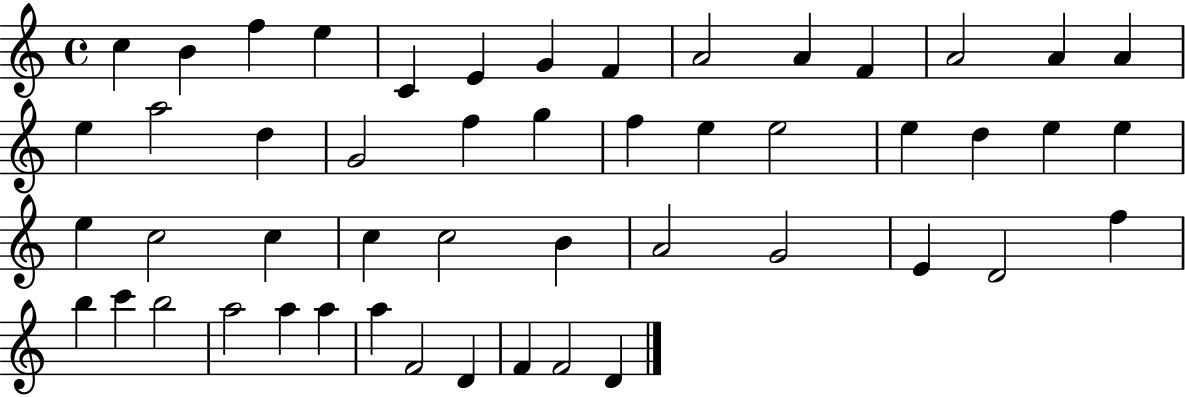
{
  \clef treble
  \time 4/4
  \defaultTimeSignature
  \key c \major
  c''4 b'4 f''4 e''4 | c'4 e'4 g'4 f'4 | a'2 a'4 f'4 | a'2 a'4 a'4 | \break e''4 a''2 d''4 | g'2 f''4 g''4 | f''4 e''4 e''2 | e''4 d''4 e''4 e''4 | \break e''4 c''2 c''4 | c''4 c''2 b'4 | a'2 g'2 | e'4 d'2 f''4 | \break b''4 c'''4 b''2 | a''2 a''4 a''4 | a''4 f'2 d'4 | f'4 f'2 d'4 | \break \bar "|."
}